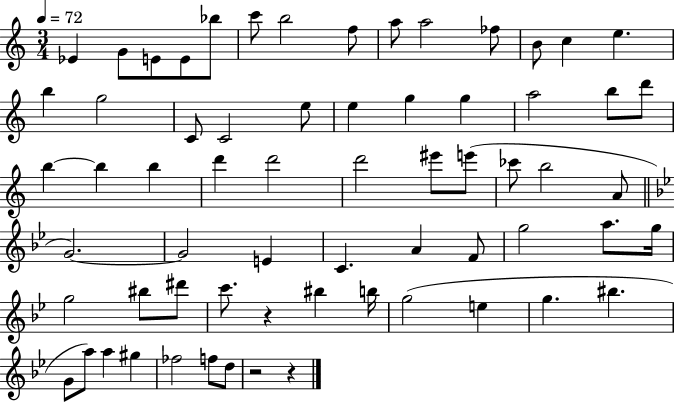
{
  \clef treble
  \numericTimeSignature
  \time 3/4
  \key c \major
  \tempo 4 = 72
  ees'4 g'8 e'8 e'8 bes''8 | c'''8 b''2 f''8 | a''8 a''2 fes''8 | b'8 c''4 e''4. | \break b''4 g''2 | c'8 c'2 e''8 | e''4 g''4 g''4 | a''2 b''8 d'''8 | \break b''4~ b''4 b''4 | d'''4 d'''2 | d'''2 eis'''8 e'''8( | ces'''8 b''2 a'8 | \break \bar "||" \break \key bes \major g'2.~) | g'2 e'4 | c'4. a'4 f'8 | g''2 a''8. g''16 | \break g''2 bis''8 dis'''8 | c'''8. r4 bis''4 b''16 | g''2( e''4 | g''4. bis''4. | \break g'8 a''8) a''4 gis''4 | fes''2 f''8 d''8 | r2 r4 | \bar "|."
}